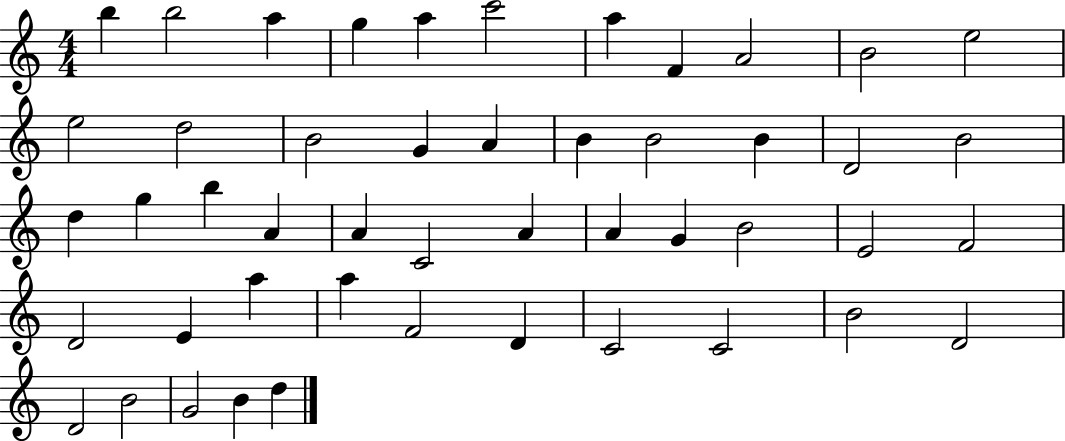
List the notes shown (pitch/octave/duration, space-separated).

B5/q B5/h A5/q G5/q A5/q C6/h A5/q F4/q A4/h B4/h E5/h E5/h D5/h B4/h G4/q A4/q B4/q B4/h B4/q D4/h B4/h D5/q G5/q B5/q A4/q A4/q C4/h A4/q A4/q G4/q B4/h E4/h F4/h D4/h E4/q A5/q A5/q F4/h D4/q C4/h C4/h B4/h D4/h D4/h B4/h G4/h B4/q D5/q